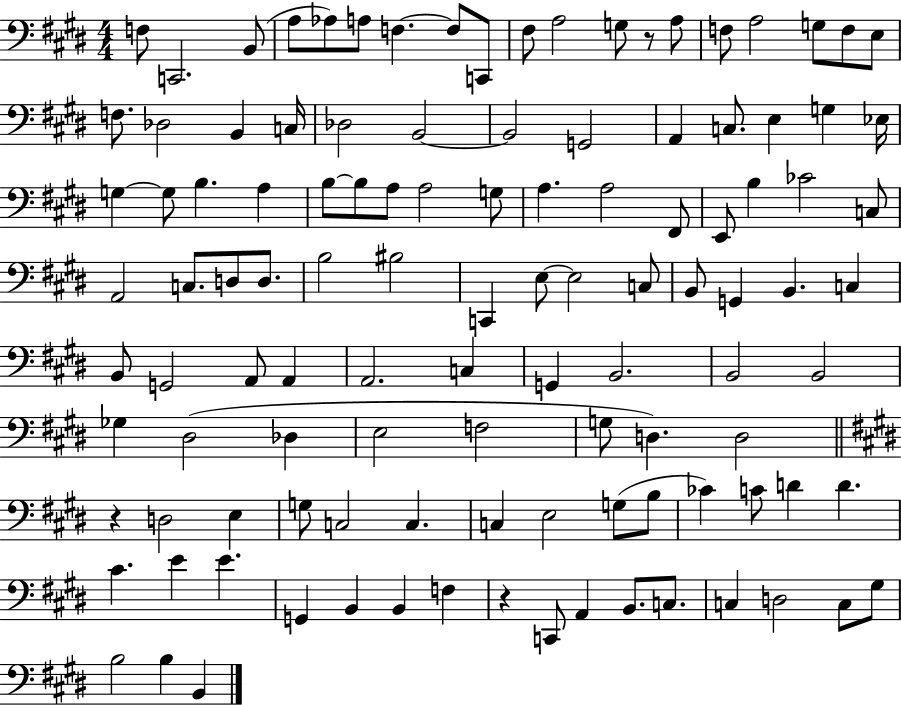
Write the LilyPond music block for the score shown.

{
  \clef bass
  \numericTimeSignature
  \time 4/4
  \key e \major
  f8 c,2. b,8( | a8 aes8) a8 f4.~ f8 c,8 | fis8 a2 g8 r8 a8 | f8 a2 g8 f8 e8 | \break f8. des2 b,4 c16 | des2 b,2~ | b,2 g,2 | a,4 c8. e4 g4 ees16 | \break g4~ g8 b4. a4 | b8~ b8 a8 a2 g8 | a4. a2 fis,8 | e,8 b4 ces'2 c8 | \break a,2 c8. d8 d8. | b2 bis2 | c,4 e8~ e2 c8 | b,8 g,4 b,4. c4 | \break b,8 g,2 a,8 a,4 | a,2. c4 | g,4 b,2. | b,2 b,2 | \break ges4 dis2( des4 | e2 f2 | g8 d4.) d2 | \bar "||" \break \key e \major r4 d2 e4 | g8 c2 c4. | c4 e2 g8( b8 | ces'4) c'8 d'4 d'4. | \break cis'4. e'4 e'4. | g,4 b,4 b,4 f4 | r4 c,8 a,4 b,8. c8. | c4 d2 c8 gis8 | \break b2 b4 b,4 | \bar "|."
}